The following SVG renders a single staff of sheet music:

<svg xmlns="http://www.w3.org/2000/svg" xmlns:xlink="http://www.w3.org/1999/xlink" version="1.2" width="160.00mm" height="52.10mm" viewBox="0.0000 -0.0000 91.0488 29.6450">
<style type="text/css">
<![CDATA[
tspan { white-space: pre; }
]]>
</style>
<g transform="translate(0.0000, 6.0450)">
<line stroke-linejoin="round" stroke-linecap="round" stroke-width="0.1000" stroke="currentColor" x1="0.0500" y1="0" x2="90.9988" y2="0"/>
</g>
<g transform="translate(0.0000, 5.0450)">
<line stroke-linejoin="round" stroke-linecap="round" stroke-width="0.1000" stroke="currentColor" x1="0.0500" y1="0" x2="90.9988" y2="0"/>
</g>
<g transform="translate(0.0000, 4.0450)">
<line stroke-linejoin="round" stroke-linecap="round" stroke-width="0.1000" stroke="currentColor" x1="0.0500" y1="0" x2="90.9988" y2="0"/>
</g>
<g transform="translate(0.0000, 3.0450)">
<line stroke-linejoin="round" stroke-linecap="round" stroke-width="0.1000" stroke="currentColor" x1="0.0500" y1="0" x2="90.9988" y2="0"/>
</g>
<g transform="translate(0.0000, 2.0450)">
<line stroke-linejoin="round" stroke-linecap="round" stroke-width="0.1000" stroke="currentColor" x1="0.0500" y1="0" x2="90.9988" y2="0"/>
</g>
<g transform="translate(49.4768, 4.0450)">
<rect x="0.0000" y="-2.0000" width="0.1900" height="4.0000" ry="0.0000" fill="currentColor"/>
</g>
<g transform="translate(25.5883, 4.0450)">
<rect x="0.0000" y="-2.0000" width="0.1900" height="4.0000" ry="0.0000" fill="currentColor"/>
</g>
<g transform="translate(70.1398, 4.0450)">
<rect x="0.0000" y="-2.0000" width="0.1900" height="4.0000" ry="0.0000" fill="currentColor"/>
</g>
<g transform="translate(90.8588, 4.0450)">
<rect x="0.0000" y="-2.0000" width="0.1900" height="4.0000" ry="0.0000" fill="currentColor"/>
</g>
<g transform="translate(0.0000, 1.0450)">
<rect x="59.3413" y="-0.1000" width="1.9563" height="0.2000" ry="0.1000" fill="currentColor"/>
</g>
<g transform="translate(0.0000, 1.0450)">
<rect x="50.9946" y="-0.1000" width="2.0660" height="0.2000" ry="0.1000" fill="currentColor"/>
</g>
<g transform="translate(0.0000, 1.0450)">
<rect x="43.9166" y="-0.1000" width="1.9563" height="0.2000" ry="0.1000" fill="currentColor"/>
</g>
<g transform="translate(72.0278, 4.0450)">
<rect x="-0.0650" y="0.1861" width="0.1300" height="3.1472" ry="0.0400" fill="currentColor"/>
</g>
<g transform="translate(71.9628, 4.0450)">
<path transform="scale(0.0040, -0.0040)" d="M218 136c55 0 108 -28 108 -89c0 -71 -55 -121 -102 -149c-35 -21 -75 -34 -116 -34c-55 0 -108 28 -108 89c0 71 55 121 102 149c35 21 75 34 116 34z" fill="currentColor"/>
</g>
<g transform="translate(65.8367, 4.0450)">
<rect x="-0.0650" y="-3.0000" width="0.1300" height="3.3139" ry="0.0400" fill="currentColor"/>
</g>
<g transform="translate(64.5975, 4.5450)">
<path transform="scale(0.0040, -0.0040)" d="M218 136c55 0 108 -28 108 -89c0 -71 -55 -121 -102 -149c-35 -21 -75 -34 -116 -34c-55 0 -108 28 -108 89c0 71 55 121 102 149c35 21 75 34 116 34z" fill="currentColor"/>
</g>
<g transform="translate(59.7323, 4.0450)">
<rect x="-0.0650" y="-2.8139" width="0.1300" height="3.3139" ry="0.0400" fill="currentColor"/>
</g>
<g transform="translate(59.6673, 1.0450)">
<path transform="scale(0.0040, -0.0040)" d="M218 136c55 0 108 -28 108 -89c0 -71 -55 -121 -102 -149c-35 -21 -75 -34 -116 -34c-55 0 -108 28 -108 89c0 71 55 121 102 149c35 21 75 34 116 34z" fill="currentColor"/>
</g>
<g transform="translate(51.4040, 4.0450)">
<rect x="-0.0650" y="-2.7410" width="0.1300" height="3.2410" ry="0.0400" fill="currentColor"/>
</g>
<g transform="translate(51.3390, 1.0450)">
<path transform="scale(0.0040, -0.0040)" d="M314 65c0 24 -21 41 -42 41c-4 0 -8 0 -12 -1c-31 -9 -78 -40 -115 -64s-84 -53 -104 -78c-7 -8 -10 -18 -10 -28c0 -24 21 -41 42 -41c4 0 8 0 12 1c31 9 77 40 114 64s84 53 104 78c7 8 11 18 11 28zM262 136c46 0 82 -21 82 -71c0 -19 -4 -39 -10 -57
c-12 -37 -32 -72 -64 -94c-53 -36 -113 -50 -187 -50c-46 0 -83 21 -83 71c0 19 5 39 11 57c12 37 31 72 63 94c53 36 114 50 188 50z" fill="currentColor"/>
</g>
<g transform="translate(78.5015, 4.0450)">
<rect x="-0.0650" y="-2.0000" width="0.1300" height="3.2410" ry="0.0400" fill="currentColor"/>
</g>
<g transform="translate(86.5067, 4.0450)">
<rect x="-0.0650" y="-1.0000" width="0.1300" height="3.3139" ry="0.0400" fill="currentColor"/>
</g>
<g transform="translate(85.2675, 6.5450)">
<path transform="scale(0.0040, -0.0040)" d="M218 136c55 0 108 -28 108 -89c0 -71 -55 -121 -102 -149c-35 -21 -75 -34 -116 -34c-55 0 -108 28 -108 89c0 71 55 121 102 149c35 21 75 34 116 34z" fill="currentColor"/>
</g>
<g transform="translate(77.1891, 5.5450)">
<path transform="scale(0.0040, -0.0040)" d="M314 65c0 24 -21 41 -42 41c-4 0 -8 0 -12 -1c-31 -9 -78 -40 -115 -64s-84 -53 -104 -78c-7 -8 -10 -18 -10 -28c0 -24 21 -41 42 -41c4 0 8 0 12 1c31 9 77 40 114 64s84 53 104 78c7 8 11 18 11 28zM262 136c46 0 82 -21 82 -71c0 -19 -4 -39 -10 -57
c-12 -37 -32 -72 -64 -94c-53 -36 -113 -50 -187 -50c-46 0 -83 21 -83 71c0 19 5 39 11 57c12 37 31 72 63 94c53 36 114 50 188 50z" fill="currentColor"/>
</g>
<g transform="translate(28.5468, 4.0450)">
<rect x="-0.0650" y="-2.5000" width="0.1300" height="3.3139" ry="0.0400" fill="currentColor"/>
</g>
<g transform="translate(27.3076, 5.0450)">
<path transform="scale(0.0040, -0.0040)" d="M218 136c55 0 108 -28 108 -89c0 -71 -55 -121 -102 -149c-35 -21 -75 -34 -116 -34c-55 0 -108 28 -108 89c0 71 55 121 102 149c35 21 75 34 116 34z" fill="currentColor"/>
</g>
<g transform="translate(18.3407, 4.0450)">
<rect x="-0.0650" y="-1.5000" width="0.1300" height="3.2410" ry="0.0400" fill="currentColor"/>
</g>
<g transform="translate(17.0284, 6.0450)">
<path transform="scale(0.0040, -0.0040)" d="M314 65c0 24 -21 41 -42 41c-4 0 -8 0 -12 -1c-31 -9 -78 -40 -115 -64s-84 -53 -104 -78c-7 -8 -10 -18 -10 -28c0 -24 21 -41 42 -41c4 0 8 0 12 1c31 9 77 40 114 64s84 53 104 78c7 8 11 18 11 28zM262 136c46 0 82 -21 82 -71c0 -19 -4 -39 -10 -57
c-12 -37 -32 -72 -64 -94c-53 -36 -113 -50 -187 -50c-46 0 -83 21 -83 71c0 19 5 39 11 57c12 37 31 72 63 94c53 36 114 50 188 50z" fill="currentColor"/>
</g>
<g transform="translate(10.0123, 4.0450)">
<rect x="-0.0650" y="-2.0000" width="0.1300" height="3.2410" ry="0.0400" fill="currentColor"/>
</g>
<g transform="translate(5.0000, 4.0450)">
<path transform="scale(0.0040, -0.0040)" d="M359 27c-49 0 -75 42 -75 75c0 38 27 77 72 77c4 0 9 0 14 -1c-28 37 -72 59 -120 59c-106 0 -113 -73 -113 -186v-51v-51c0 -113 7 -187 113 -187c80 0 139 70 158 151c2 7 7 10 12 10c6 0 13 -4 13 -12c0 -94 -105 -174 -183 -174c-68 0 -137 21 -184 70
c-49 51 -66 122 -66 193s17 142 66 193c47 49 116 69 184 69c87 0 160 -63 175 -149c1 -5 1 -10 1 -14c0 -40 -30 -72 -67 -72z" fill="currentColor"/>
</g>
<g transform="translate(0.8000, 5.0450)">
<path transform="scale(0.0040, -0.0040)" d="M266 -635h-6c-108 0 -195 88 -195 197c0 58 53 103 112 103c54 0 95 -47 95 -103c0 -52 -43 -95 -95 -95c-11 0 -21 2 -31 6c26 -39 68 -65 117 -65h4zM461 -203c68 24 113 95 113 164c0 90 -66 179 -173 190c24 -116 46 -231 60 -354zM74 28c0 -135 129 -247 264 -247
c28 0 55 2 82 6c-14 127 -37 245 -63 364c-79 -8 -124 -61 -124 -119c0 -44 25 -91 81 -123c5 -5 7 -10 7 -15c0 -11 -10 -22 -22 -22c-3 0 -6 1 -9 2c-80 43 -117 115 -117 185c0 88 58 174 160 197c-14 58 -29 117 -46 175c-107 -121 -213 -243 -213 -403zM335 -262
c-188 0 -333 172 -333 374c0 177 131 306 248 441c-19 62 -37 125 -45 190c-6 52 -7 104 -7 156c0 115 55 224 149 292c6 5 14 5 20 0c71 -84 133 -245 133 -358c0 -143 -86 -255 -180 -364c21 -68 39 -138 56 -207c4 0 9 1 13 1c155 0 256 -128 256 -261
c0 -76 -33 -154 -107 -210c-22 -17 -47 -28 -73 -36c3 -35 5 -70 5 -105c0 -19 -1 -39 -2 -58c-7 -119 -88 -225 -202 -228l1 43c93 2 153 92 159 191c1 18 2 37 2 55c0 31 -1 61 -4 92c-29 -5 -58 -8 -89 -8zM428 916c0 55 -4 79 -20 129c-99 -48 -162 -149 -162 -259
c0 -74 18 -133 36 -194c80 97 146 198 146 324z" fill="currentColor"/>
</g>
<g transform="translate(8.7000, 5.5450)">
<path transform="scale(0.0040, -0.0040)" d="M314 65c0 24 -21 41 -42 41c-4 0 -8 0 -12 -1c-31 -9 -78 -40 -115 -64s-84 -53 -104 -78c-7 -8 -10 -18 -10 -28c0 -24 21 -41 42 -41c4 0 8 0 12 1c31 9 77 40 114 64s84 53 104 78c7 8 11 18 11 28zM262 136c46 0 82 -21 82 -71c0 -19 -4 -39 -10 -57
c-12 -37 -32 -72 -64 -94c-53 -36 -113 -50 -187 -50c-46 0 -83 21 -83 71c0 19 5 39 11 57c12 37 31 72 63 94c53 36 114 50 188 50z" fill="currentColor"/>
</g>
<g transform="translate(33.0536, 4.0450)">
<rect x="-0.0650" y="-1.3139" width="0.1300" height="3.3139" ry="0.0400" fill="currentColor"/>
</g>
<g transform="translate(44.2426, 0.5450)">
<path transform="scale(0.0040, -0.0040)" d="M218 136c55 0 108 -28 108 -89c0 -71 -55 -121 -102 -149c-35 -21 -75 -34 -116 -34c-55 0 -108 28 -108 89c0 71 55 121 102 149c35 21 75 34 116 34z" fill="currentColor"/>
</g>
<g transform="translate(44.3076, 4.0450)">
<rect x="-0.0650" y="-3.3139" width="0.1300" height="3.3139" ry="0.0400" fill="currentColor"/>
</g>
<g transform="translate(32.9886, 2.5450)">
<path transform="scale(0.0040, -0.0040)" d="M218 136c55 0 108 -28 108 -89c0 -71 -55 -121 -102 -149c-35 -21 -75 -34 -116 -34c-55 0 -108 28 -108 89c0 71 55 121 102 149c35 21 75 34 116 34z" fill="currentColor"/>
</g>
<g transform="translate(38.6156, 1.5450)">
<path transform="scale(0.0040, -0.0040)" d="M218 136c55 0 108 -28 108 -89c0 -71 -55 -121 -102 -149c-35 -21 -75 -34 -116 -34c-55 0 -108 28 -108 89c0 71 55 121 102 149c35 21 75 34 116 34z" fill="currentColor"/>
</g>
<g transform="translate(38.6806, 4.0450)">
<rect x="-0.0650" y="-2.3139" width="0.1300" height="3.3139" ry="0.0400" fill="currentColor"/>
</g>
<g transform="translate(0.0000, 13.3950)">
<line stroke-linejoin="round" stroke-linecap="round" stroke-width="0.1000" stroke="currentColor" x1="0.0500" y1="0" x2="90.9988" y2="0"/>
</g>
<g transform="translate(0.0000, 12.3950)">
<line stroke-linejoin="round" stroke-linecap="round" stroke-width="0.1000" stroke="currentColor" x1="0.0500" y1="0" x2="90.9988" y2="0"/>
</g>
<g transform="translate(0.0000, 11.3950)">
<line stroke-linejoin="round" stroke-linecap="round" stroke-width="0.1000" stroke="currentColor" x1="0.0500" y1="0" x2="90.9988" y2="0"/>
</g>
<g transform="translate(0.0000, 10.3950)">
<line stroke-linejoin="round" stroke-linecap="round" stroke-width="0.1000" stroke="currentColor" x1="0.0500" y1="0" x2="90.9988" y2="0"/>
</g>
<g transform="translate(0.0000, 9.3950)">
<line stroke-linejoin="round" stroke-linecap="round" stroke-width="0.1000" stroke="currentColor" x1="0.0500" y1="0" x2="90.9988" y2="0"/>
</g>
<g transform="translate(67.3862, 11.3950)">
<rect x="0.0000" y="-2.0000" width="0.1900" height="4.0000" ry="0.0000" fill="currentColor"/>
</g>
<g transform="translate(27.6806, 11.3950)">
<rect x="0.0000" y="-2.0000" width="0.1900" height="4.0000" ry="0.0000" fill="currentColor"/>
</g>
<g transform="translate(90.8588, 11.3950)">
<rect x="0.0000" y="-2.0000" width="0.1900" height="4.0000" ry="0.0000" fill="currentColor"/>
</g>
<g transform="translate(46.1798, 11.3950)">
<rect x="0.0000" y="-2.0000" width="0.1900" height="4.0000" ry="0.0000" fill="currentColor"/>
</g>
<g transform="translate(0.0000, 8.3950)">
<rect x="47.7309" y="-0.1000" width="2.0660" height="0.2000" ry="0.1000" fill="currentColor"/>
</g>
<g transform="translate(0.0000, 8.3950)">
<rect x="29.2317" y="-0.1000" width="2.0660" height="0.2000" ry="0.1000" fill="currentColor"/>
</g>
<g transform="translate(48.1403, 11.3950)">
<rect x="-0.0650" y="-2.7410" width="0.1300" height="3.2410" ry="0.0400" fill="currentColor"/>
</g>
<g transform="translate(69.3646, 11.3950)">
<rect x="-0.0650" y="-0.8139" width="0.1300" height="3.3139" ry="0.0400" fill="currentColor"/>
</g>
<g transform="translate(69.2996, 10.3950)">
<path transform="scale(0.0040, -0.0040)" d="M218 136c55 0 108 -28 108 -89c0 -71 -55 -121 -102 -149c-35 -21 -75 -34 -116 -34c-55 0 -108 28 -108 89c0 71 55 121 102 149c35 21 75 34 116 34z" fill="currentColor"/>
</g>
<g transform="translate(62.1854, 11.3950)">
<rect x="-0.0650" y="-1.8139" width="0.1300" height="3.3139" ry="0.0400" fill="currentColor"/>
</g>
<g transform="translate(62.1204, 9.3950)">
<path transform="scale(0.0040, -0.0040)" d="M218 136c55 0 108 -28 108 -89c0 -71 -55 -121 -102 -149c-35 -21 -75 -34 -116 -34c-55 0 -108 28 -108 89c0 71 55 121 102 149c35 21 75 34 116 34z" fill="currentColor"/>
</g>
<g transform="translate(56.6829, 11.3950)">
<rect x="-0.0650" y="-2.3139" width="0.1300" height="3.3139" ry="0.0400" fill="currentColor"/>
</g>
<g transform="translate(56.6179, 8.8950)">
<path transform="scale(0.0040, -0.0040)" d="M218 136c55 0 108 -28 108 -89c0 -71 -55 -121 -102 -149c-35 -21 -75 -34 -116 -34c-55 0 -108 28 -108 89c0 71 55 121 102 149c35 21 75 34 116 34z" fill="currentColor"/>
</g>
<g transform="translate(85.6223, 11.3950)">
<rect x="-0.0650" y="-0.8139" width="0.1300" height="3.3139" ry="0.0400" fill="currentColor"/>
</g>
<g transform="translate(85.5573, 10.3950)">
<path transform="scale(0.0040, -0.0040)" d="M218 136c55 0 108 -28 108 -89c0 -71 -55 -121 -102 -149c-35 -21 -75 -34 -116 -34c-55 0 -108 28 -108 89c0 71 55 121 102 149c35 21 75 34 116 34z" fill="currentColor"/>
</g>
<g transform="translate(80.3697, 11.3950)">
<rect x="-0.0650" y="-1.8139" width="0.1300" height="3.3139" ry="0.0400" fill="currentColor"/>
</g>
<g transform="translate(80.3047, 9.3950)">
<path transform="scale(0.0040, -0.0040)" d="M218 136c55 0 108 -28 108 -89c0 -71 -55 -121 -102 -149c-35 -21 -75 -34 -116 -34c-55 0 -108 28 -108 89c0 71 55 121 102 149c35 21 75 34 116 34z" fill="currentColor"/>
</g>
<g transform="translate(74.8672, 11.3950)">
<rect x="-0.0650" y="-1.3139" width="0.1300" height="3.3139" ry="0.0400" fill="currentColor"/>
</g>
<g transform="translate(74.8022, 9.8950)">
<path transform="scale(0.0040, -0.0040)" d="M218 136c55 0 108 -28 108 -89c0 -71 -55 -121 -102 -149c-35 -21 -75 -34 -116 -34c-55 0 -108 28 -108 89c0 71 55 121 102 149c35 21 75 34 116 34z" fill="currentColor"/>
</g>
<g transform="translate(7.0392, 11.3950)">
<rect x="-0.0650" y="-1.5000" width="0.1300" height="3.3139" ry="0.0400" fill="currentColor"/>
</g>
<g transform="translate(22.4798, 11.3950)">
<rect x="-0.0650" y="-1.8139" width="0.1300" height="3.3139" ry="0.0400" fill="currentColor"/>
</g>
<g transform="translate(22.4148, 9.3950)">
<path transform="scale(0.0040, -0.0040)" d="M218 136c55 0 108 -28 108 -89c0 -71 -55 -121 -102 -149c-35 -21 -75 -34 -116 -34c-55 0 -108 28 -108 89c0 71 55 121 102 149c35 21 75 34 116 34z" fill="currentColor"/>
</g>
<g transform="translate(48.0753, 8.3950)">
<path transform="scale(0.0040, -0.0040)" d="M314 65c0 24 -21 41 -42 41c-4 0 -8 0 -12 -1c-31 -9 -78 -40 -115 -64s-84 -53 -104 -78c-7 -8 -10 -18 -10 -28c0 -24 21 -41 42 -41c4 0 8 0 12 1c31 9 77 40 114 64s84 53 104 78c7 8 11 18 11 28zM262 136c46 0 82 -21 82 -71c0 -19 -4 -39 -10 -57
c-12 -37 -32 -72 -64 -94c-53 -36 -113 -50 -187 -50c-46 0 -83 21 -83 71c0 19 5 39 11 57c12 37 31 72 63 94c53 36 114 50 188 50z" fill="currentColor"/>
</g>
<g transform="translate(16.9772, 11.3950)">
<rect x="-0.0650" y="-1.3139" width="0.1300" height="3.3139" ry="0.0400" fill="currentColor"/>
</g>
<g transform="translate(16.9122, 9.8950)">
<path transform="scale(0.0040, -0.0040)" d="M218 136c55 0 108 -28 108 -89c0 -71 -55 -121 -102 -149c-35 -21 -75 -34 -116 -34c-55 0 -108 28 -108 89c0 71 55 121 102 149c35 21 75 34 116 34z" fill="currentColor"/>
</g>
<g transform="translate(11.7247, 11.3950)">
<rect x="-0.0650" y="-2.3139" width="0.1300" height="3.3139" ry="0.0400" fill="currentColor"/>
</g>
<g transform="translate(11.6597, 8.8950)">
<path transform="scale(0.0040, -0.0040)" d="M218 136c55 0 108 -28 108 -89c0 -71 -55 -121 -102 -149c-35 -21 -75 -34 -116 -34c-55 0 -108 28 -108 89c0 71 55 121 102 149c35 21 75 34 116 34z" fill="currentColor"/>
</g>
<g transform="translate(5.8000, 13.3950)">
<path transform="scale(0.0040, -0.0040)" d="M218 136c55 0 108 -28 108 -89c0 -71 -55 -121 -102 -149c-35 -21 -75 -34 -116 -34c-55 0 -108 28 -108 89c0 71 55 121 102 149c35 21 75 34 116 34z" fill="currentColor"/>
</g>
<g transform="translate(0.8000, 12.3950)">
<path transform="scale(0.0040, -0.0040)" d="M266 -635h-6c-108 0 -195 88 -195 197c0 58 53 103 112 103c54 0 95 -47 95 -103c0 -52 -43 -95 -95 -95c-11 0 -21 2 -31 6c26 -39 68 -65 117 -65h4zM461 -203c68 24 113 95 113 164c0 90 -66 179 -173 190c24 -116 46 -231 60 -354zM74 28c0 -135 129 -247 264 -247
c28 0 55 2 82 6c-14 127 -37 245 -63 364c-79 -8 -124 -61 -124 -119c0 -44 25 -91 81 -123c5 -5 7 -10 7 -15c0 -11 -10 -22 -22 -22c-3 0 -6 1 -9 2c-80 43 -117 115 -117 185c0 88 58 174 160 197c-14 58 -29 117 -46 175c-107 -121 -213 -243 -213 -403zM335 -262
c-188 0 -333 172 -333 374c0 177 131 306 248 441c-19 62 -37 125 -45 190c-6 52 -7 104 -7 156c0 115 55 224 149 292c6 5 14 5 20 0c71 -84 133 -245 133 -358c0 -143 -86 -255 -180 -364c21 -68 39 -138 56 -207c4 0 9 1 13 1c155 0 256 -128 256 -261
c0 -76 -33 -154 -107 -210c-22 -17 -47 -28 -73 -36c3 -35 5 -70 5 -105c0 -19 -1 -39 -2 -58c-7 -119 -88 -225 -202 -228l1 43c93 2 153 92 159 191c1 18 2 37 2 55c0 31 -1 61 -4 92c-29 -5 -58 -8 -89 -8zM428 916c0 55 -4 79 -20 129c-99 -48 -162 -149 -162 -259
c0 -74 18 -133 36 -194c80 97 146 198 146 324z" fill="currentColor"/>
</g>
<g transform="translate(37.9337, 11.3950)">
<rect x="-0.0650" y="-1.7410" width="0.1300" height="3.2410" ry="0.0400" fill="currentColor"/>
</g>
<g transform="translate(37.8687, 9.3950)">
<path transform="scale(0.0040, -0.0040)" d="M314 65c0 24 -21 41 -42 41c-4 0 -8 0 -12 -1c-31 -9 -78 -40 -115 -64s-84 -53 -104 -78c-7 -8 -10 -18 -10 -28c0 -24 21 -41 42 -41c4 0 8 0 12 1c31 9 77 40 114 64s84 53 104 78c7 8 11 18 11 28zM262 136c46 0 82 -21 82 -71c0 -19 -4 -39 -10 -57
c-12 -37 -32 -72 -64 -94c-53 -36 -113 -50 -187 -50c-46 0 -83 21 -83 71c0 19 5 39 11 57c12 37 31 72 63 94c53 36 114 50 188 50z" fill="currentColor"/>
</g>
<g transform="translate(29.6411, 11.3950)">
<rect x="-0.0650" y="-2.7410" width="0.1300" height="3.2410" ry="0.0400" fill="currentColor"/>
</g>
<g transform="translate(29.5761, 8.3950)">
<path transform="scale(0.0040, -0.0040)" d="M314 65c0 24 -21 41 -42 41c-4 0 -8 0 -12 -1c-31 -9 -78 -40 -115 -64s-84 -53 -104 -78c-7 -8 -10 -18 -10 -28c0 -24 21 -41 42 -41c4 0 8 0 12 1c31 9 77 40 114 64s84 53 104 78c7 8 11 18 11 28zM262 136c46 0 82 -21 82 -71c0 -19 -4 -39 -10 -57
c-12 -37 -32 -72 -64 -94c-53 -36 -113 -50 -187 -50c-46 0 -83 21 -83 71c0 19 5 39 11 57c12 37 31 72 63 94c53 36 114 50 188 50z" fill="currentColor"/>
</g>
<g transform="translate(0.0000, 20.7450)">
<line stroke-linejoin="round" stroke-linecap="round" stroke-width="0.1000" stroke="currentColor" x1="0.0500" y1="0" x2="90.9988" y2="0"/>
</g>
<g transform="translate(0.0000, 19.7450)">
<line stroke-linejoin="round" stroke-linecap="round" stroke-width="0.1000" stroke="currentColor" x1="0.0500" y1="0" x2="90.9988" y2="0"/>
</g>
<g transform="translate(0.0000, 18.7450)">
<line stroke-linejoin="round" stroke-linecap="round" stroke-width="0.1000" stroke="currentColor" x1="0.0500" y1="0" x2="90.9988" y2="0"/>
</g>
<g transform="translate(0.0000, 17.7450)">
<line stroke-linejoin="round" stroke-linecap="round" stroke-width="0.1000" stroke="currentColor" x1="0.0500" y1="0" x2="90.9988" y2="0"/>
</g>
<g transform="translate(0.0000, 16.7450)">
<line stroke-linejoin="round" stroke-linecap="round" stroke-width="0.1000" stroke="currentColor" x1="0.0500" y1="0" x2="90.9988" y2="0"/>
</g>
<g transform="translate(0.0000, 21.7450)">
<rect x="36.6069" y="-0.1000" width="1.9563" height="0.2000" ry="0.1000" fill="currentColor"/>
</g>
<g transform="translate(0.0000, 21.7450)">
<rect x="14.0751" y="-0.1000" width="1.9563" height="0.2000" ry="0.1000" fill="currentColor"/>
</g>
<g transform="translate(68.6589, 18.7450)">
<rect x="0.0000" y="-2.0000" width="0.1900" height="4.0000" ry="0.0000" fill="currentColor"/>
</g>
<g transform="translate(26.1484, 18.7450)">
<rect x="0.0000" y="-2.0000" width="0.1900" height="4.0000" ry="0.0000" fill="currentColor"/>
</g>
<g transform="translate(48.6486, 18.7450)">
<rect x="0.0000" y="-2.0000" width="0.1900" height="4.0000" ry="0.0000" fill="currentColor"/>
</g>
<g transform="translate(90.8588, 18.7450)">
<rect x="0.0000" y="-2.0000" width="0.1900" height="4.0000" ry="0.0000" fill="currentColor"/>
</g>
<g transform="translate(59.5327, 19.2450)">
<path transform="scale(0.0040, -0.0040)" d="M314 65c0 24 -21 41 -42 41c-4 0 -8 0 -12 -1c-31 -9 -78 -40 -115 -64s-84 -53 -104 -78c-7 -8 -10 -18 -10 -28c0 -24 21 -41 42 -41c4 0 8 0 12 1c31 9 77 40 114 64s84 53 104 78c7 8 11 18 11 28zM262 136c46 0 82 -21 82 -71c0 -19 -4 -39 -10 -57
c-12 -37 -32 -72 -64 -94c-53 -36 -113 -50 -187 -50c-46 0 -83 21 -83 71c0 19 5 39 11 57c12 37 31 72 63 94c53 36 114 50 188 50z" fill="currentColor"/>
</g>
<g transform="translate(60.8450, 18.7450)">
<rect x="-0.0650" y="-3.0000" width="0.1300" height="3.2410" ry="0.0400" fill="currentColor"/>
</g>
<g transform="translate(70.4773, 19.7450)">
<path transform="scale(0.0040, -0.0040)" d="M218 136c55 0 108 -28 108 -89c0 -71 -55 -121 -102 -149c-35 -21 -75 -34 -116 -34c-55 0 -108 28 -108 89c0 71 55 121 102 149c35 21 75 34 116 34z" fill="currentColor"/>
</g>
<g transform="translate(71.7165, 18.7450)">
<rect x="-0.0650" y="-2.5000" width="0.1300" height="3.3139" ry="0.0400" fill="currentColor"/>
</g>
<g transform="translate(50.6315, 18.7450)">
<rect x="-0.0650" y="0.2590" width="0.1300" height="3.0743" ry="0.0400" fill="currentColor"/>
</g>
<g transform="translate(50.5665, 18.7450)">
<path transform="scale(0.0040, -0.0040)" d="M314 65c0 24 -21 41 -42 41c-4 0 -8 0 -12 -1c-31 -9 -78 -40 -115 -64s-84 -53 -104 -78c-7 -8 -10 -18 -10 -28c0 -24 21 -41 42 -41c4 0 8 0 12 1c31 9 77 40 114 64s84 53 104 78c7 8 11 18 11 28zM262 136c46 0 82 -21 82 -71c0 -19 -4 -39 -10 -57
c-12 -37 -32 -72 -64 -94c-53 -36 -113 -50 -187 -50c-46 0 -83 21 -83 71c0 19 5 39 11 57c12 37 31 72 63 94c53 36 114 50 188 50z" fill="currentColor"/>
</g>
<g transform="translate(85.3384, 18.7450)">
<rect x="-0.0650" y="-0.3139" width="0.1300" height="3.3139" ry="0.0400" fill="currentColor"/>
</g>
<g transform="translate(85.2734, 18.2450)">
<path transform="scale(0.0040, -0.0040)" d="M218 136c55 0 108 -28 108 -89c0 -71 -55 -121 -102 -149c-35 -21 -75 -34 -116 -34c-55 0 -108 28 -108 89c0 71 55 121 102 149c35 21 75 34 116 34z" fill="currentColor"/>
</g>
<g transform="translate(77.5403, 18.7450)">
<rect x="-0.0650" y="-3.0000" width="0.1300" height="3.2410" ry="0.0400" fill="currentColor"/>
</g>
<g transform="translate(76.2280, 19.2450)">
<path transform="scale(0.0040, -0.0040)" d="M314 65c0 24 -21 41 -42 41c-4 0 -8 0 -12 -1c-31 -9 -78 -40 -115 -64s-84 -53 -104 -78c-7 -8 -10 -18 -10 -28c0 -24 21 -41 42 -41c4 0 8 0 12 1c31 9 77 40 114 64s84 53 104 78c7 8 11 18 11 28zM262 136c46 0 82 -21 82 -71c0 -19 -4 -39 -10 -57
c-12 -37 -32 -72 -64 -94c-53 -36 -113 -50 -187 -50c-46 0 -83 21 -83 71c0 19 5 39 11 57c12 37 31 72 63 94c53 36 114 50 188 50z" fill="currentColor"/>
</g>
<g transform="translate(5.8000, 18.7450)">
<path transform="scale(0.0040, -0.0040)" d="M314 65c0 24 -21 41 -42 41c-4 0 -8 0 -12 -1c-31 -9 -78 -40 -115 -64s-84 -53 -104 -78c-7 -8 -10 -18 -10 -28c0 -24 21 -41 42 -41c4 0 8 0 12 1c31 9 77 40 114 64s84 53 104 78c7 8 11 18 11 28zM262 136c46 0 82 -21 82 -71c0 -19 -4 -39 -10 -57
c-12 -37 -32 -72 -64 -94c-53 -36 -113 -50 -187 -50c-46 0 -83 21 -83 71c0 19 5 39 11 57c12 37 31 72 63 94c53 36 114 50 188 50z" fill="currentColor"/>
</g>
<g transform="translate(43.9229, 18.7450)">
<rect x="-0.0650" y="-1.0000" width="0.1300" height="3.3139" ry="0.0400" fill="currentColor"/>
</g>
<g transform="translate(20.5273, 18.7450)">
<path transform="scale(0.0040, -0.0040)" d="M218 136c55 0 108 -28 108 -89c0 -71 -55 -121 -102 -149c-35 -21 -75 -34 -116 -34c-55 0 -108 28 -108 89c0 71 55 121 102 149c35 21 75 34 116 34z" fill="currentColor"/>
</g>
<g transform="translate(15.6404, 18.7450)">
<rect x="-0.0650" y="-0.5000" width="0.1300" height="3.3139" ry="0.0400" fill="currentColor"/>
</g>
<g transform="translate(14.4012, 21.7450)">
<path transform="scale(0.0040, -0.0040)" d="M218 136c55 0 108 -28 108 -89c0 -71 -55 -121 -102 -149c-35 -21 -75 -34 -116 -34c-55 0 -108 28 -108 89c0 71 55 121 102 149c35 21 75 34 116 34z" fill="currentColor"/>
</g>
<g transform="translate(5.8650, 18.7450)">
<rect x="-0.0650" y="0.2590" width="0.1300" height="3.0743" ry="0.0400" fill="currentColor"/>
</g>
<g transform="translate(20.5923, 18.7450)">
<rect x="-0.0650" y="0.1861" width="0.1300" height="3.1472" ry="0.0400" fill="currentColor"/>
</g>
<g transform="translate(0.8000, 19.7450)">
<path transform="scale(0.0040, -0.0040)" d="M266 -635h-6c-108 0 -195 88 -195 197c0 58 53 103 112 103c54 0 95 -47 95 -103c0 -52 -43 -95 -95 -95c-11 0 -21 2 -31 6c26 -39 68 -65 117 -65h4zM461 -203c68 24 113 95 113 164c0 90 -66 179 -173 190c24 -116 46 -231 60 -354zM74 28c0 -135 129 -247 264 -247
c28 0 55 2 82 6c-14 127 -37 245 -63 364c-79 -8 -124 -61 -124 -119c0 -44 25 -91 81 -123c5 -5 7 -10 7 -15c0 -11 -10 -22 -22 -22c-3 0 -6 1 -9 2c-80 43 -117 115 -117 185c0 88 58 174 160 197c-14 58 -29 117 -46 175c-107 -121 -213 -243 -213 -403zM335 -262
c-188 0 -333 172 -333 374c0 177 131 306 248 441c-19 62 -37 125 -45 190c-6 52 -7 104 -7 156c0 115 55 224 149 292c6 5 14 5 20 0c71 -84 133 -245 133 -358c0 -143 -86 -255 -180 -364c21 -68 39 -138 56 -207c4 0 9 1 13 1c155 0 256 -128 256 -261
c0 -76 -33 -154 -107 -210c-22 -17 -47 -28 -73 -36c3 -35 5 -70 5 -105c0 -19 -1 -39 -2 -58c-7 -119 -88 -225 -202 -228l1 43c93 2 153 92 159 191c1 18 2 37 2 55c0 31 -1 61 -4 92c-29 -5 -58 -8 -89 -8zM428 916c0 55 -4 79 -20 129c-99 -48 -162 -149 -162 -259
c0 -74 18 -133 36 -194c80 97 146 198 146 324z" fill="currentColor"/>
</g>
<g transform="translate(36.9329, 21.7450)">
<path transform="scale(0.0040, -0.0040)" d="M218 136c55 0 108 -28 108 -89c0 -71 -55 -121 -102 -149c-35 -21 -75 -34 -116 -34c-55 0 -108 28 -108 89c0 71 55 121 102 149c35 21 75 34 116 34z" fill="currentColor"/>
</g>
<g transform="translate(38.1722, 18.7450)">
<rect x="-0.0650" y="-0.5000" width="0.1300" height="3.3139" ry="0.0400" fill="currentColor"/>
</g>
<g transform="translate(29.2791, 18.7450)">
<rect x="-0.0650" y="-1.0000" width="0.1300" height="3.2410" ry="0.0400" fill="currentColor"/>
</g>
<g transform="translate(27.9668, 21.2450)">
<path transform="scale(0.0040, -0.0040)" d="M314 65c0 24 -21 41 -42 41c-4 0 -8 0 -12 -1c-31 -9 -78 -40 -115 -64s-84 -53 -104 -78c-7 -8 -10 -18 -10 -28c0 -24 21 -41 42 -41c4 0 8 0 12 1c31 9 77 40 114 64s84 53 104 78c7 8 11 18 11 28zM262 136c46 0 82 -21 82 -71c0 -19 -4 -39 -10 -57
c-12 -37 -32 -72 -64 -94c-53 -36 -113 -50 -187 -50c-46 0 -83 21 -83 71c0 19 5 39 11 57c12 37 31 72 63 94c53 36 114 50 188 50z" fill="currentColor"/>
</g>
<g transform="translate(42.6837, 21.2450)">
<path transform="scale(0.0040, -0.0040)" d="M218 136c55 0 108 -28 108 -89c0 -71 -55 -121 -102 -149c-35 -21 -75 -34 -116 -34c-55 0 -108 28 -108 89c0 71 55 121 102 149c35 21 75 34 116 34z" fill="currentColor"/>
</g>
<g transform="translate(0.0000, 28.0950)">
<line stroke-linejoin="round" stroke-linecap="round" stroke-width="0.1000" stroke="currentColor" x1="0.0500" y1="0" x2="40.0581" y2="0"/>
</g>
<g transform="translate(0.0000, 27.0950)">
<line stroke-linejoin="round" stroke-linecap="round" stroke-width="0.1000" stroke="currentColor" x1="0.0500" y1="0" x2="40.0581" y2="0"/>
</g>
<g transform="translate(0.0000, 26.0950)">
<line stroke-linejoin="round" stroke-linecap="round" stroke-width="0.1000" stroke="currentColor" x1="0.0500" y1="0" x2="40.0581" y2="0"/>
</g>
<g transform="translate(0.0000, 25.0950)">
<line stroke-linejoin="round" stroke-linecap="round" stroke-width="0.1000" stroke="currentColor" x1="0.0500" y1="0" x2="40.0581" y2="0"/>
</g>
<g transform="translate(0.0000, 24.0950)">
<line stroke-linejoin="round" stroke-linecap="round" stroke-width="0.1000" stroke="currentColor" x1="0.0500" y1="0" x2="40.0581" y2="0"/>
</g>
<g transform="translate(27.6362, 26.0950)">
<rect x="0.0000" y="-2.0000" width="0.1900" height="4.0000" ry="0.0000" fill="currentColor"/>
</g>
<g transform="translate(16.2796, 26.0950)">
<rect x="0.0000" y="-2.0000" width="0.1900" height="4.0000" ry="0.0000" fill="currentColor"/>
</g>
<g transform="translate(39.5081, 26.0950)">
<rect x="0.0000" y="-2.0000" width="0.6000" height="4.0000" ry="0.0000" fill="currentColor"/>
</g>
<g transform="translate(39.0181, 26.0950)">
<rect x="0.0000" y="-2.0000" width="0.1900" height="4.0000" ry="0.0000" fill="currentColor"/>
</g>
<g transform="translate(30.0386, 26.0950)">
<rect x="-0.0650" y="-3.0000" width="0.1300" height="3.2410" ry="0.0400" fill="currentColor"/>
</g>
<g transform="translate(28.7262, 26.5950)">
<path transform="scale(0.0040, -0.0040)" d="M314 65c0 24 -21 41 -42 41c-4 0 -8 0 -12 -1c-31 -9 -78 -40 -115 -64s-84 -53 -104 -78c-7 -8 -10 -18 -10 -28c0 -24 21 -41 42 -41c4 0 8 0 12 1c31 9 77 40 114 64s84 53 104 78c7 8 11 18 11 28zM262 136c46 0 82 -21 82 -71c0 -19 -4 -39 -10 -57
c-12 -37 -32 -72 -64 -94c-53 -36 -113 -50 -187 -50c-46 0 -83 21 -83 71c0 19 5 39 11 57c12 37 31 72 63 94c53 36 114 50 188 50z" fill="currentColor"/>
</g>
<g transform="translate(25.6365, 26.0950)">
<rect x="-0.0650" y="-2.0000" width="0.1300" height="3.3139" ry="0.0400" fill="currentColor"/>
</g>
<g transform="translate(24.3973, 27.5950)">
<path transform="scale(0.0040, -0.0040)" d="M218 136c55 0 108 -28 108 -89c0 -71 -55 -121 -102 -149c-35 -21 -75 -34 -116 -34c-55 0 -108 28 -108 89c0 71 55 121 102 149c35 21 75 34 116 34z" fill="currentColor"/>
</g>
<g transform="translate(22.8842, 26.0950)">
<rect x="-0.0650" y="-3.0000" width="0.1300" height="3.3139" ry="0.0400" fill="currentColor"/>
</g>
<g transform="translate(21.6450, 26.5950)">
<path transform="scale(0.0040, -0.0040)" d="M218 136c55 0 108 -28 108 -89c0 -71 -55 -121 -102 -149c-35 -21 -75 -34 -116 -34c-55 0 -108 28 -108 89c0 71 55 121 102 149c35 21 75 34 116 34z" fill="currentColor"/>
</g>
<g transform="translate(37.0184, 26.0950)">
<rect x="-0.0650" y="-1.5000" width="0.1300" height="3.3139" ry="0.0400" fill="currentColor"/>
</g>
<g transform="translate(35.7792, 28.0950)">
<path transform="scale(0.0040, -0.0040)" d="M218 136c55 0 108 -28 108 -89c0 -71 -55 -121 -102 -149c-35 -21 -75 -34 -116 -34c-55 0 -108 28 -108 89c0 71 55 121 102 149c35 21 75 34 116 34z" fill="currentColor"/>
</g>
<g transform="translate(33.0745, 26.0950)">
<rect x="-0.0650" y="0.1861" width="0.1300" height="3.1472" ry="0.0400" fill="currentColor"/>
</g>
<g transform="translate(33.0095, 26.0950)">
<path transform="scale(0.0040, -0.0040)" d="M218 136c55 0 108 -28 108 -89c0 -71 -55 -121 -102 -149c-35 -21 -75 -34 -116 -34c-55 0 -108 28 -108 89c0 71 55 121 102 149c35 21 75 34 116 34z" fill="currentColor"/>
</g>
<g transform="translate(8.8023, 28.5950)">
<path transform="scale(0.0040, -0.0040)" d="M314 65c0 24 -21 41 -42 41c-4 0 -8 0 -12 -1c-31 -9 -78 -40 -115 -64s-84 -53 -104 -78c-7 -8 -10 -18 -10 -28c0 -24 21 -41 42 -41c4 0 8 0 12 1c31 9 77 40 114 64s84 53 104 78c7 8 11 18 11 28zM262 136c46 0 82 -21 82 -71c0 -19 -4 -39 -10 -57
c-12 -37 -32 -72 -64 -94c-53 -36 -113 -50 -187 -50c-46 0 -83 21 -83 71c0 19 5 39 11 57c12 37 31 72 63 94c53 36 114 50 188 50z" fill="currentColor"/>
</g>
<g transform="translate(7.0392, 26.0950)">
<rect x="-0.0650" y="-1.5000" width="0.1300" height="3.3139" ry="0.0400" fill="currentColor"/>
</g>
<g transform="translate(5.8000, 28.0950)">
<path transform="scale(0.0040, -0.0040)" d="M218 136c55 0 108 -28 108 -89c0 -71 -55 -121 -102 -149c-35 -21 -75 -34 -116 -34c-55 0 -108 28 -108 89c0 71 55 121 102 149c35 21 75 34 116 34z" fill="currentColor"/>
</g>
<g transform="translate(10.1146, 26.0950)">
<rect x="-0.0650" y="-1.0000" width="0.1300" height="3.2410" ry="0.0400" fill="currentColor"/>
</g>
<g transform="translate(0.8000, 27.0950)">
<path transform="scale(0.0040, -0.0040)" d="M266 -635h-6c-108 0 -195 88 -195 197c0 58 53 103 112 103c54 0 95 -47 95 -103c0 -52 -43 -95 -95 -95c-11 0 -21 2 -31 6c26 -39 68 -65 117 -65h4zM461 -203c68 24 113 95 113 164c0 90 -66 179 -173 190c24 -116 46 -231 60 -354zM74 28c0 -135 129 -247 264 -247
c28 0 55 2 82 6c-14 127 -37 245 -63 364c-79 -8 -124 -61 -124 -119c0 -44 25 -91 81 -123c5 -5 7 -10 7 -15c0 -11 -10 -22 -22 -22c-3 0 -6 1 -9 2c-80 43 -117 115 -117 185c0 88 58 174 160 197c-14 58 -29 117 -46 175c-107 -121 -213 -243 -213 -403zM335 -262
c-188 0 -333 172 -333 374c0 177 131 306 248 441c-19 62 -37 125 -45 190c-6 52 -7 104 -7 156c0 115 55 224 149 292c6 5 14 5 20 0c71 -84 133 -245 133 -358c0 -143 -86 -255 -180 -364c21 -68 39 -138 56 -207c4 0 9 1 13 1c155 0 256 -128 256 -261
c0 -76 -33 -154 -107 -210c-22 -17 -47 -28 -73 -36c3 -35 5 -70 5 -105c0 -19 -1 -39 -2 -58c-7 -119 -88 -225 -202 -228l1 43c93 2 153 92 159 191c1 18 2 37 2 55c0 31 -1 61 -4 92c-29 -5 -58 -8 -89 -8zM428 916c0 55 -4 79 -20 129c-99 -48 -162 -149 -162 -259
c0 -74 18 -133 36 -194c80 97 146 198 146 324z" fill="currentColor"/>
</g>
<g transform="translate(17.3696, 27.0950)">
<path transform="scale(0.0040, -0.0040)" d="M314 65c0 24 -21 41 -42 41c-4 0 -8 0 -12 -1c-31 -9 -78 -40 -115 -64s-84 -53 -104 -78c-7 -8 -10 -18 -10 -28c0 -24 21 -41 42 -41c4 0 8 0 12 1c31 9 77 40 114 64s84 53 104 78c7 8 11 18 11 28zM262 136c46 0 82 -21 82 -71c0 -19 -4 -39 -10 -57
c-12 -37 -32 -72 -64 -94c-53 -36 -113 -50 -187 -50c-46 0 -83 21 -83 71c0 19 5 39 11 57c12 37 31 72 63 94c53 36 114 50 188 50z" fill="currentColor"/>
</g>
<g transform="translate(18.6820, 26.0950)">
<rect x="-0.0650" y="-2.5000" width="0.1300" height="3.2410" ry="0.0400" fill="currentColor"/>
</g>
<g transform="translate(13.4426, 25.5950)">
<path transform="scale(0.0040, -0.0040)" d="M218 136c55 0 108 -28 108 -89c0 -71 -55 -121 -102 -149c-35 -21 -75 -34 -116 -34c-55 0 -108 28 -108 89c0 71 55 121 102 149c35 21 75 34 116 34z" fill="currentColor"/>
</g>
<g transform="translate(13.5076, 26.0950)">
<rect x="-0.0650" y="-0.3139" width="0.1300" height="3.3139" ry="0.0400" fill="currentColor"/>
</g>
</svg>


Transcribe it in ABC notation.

X:1
T:
M:C
L:1/8
K:C
F4 E4 | G2 e2 g2 b2 | a4 a2 A2 | B2 F4 D2 |
E2 g2 e2 f2 | a4 f4 | a4 g2 f2 | d2 e2 f2 d2 |
B4 C2 B2 | D4 C2 D2 | B4 A4 | G2 A4 c2 |
E2 D4 c2 | G4 A2 F2 | A4 B2 E2 |]